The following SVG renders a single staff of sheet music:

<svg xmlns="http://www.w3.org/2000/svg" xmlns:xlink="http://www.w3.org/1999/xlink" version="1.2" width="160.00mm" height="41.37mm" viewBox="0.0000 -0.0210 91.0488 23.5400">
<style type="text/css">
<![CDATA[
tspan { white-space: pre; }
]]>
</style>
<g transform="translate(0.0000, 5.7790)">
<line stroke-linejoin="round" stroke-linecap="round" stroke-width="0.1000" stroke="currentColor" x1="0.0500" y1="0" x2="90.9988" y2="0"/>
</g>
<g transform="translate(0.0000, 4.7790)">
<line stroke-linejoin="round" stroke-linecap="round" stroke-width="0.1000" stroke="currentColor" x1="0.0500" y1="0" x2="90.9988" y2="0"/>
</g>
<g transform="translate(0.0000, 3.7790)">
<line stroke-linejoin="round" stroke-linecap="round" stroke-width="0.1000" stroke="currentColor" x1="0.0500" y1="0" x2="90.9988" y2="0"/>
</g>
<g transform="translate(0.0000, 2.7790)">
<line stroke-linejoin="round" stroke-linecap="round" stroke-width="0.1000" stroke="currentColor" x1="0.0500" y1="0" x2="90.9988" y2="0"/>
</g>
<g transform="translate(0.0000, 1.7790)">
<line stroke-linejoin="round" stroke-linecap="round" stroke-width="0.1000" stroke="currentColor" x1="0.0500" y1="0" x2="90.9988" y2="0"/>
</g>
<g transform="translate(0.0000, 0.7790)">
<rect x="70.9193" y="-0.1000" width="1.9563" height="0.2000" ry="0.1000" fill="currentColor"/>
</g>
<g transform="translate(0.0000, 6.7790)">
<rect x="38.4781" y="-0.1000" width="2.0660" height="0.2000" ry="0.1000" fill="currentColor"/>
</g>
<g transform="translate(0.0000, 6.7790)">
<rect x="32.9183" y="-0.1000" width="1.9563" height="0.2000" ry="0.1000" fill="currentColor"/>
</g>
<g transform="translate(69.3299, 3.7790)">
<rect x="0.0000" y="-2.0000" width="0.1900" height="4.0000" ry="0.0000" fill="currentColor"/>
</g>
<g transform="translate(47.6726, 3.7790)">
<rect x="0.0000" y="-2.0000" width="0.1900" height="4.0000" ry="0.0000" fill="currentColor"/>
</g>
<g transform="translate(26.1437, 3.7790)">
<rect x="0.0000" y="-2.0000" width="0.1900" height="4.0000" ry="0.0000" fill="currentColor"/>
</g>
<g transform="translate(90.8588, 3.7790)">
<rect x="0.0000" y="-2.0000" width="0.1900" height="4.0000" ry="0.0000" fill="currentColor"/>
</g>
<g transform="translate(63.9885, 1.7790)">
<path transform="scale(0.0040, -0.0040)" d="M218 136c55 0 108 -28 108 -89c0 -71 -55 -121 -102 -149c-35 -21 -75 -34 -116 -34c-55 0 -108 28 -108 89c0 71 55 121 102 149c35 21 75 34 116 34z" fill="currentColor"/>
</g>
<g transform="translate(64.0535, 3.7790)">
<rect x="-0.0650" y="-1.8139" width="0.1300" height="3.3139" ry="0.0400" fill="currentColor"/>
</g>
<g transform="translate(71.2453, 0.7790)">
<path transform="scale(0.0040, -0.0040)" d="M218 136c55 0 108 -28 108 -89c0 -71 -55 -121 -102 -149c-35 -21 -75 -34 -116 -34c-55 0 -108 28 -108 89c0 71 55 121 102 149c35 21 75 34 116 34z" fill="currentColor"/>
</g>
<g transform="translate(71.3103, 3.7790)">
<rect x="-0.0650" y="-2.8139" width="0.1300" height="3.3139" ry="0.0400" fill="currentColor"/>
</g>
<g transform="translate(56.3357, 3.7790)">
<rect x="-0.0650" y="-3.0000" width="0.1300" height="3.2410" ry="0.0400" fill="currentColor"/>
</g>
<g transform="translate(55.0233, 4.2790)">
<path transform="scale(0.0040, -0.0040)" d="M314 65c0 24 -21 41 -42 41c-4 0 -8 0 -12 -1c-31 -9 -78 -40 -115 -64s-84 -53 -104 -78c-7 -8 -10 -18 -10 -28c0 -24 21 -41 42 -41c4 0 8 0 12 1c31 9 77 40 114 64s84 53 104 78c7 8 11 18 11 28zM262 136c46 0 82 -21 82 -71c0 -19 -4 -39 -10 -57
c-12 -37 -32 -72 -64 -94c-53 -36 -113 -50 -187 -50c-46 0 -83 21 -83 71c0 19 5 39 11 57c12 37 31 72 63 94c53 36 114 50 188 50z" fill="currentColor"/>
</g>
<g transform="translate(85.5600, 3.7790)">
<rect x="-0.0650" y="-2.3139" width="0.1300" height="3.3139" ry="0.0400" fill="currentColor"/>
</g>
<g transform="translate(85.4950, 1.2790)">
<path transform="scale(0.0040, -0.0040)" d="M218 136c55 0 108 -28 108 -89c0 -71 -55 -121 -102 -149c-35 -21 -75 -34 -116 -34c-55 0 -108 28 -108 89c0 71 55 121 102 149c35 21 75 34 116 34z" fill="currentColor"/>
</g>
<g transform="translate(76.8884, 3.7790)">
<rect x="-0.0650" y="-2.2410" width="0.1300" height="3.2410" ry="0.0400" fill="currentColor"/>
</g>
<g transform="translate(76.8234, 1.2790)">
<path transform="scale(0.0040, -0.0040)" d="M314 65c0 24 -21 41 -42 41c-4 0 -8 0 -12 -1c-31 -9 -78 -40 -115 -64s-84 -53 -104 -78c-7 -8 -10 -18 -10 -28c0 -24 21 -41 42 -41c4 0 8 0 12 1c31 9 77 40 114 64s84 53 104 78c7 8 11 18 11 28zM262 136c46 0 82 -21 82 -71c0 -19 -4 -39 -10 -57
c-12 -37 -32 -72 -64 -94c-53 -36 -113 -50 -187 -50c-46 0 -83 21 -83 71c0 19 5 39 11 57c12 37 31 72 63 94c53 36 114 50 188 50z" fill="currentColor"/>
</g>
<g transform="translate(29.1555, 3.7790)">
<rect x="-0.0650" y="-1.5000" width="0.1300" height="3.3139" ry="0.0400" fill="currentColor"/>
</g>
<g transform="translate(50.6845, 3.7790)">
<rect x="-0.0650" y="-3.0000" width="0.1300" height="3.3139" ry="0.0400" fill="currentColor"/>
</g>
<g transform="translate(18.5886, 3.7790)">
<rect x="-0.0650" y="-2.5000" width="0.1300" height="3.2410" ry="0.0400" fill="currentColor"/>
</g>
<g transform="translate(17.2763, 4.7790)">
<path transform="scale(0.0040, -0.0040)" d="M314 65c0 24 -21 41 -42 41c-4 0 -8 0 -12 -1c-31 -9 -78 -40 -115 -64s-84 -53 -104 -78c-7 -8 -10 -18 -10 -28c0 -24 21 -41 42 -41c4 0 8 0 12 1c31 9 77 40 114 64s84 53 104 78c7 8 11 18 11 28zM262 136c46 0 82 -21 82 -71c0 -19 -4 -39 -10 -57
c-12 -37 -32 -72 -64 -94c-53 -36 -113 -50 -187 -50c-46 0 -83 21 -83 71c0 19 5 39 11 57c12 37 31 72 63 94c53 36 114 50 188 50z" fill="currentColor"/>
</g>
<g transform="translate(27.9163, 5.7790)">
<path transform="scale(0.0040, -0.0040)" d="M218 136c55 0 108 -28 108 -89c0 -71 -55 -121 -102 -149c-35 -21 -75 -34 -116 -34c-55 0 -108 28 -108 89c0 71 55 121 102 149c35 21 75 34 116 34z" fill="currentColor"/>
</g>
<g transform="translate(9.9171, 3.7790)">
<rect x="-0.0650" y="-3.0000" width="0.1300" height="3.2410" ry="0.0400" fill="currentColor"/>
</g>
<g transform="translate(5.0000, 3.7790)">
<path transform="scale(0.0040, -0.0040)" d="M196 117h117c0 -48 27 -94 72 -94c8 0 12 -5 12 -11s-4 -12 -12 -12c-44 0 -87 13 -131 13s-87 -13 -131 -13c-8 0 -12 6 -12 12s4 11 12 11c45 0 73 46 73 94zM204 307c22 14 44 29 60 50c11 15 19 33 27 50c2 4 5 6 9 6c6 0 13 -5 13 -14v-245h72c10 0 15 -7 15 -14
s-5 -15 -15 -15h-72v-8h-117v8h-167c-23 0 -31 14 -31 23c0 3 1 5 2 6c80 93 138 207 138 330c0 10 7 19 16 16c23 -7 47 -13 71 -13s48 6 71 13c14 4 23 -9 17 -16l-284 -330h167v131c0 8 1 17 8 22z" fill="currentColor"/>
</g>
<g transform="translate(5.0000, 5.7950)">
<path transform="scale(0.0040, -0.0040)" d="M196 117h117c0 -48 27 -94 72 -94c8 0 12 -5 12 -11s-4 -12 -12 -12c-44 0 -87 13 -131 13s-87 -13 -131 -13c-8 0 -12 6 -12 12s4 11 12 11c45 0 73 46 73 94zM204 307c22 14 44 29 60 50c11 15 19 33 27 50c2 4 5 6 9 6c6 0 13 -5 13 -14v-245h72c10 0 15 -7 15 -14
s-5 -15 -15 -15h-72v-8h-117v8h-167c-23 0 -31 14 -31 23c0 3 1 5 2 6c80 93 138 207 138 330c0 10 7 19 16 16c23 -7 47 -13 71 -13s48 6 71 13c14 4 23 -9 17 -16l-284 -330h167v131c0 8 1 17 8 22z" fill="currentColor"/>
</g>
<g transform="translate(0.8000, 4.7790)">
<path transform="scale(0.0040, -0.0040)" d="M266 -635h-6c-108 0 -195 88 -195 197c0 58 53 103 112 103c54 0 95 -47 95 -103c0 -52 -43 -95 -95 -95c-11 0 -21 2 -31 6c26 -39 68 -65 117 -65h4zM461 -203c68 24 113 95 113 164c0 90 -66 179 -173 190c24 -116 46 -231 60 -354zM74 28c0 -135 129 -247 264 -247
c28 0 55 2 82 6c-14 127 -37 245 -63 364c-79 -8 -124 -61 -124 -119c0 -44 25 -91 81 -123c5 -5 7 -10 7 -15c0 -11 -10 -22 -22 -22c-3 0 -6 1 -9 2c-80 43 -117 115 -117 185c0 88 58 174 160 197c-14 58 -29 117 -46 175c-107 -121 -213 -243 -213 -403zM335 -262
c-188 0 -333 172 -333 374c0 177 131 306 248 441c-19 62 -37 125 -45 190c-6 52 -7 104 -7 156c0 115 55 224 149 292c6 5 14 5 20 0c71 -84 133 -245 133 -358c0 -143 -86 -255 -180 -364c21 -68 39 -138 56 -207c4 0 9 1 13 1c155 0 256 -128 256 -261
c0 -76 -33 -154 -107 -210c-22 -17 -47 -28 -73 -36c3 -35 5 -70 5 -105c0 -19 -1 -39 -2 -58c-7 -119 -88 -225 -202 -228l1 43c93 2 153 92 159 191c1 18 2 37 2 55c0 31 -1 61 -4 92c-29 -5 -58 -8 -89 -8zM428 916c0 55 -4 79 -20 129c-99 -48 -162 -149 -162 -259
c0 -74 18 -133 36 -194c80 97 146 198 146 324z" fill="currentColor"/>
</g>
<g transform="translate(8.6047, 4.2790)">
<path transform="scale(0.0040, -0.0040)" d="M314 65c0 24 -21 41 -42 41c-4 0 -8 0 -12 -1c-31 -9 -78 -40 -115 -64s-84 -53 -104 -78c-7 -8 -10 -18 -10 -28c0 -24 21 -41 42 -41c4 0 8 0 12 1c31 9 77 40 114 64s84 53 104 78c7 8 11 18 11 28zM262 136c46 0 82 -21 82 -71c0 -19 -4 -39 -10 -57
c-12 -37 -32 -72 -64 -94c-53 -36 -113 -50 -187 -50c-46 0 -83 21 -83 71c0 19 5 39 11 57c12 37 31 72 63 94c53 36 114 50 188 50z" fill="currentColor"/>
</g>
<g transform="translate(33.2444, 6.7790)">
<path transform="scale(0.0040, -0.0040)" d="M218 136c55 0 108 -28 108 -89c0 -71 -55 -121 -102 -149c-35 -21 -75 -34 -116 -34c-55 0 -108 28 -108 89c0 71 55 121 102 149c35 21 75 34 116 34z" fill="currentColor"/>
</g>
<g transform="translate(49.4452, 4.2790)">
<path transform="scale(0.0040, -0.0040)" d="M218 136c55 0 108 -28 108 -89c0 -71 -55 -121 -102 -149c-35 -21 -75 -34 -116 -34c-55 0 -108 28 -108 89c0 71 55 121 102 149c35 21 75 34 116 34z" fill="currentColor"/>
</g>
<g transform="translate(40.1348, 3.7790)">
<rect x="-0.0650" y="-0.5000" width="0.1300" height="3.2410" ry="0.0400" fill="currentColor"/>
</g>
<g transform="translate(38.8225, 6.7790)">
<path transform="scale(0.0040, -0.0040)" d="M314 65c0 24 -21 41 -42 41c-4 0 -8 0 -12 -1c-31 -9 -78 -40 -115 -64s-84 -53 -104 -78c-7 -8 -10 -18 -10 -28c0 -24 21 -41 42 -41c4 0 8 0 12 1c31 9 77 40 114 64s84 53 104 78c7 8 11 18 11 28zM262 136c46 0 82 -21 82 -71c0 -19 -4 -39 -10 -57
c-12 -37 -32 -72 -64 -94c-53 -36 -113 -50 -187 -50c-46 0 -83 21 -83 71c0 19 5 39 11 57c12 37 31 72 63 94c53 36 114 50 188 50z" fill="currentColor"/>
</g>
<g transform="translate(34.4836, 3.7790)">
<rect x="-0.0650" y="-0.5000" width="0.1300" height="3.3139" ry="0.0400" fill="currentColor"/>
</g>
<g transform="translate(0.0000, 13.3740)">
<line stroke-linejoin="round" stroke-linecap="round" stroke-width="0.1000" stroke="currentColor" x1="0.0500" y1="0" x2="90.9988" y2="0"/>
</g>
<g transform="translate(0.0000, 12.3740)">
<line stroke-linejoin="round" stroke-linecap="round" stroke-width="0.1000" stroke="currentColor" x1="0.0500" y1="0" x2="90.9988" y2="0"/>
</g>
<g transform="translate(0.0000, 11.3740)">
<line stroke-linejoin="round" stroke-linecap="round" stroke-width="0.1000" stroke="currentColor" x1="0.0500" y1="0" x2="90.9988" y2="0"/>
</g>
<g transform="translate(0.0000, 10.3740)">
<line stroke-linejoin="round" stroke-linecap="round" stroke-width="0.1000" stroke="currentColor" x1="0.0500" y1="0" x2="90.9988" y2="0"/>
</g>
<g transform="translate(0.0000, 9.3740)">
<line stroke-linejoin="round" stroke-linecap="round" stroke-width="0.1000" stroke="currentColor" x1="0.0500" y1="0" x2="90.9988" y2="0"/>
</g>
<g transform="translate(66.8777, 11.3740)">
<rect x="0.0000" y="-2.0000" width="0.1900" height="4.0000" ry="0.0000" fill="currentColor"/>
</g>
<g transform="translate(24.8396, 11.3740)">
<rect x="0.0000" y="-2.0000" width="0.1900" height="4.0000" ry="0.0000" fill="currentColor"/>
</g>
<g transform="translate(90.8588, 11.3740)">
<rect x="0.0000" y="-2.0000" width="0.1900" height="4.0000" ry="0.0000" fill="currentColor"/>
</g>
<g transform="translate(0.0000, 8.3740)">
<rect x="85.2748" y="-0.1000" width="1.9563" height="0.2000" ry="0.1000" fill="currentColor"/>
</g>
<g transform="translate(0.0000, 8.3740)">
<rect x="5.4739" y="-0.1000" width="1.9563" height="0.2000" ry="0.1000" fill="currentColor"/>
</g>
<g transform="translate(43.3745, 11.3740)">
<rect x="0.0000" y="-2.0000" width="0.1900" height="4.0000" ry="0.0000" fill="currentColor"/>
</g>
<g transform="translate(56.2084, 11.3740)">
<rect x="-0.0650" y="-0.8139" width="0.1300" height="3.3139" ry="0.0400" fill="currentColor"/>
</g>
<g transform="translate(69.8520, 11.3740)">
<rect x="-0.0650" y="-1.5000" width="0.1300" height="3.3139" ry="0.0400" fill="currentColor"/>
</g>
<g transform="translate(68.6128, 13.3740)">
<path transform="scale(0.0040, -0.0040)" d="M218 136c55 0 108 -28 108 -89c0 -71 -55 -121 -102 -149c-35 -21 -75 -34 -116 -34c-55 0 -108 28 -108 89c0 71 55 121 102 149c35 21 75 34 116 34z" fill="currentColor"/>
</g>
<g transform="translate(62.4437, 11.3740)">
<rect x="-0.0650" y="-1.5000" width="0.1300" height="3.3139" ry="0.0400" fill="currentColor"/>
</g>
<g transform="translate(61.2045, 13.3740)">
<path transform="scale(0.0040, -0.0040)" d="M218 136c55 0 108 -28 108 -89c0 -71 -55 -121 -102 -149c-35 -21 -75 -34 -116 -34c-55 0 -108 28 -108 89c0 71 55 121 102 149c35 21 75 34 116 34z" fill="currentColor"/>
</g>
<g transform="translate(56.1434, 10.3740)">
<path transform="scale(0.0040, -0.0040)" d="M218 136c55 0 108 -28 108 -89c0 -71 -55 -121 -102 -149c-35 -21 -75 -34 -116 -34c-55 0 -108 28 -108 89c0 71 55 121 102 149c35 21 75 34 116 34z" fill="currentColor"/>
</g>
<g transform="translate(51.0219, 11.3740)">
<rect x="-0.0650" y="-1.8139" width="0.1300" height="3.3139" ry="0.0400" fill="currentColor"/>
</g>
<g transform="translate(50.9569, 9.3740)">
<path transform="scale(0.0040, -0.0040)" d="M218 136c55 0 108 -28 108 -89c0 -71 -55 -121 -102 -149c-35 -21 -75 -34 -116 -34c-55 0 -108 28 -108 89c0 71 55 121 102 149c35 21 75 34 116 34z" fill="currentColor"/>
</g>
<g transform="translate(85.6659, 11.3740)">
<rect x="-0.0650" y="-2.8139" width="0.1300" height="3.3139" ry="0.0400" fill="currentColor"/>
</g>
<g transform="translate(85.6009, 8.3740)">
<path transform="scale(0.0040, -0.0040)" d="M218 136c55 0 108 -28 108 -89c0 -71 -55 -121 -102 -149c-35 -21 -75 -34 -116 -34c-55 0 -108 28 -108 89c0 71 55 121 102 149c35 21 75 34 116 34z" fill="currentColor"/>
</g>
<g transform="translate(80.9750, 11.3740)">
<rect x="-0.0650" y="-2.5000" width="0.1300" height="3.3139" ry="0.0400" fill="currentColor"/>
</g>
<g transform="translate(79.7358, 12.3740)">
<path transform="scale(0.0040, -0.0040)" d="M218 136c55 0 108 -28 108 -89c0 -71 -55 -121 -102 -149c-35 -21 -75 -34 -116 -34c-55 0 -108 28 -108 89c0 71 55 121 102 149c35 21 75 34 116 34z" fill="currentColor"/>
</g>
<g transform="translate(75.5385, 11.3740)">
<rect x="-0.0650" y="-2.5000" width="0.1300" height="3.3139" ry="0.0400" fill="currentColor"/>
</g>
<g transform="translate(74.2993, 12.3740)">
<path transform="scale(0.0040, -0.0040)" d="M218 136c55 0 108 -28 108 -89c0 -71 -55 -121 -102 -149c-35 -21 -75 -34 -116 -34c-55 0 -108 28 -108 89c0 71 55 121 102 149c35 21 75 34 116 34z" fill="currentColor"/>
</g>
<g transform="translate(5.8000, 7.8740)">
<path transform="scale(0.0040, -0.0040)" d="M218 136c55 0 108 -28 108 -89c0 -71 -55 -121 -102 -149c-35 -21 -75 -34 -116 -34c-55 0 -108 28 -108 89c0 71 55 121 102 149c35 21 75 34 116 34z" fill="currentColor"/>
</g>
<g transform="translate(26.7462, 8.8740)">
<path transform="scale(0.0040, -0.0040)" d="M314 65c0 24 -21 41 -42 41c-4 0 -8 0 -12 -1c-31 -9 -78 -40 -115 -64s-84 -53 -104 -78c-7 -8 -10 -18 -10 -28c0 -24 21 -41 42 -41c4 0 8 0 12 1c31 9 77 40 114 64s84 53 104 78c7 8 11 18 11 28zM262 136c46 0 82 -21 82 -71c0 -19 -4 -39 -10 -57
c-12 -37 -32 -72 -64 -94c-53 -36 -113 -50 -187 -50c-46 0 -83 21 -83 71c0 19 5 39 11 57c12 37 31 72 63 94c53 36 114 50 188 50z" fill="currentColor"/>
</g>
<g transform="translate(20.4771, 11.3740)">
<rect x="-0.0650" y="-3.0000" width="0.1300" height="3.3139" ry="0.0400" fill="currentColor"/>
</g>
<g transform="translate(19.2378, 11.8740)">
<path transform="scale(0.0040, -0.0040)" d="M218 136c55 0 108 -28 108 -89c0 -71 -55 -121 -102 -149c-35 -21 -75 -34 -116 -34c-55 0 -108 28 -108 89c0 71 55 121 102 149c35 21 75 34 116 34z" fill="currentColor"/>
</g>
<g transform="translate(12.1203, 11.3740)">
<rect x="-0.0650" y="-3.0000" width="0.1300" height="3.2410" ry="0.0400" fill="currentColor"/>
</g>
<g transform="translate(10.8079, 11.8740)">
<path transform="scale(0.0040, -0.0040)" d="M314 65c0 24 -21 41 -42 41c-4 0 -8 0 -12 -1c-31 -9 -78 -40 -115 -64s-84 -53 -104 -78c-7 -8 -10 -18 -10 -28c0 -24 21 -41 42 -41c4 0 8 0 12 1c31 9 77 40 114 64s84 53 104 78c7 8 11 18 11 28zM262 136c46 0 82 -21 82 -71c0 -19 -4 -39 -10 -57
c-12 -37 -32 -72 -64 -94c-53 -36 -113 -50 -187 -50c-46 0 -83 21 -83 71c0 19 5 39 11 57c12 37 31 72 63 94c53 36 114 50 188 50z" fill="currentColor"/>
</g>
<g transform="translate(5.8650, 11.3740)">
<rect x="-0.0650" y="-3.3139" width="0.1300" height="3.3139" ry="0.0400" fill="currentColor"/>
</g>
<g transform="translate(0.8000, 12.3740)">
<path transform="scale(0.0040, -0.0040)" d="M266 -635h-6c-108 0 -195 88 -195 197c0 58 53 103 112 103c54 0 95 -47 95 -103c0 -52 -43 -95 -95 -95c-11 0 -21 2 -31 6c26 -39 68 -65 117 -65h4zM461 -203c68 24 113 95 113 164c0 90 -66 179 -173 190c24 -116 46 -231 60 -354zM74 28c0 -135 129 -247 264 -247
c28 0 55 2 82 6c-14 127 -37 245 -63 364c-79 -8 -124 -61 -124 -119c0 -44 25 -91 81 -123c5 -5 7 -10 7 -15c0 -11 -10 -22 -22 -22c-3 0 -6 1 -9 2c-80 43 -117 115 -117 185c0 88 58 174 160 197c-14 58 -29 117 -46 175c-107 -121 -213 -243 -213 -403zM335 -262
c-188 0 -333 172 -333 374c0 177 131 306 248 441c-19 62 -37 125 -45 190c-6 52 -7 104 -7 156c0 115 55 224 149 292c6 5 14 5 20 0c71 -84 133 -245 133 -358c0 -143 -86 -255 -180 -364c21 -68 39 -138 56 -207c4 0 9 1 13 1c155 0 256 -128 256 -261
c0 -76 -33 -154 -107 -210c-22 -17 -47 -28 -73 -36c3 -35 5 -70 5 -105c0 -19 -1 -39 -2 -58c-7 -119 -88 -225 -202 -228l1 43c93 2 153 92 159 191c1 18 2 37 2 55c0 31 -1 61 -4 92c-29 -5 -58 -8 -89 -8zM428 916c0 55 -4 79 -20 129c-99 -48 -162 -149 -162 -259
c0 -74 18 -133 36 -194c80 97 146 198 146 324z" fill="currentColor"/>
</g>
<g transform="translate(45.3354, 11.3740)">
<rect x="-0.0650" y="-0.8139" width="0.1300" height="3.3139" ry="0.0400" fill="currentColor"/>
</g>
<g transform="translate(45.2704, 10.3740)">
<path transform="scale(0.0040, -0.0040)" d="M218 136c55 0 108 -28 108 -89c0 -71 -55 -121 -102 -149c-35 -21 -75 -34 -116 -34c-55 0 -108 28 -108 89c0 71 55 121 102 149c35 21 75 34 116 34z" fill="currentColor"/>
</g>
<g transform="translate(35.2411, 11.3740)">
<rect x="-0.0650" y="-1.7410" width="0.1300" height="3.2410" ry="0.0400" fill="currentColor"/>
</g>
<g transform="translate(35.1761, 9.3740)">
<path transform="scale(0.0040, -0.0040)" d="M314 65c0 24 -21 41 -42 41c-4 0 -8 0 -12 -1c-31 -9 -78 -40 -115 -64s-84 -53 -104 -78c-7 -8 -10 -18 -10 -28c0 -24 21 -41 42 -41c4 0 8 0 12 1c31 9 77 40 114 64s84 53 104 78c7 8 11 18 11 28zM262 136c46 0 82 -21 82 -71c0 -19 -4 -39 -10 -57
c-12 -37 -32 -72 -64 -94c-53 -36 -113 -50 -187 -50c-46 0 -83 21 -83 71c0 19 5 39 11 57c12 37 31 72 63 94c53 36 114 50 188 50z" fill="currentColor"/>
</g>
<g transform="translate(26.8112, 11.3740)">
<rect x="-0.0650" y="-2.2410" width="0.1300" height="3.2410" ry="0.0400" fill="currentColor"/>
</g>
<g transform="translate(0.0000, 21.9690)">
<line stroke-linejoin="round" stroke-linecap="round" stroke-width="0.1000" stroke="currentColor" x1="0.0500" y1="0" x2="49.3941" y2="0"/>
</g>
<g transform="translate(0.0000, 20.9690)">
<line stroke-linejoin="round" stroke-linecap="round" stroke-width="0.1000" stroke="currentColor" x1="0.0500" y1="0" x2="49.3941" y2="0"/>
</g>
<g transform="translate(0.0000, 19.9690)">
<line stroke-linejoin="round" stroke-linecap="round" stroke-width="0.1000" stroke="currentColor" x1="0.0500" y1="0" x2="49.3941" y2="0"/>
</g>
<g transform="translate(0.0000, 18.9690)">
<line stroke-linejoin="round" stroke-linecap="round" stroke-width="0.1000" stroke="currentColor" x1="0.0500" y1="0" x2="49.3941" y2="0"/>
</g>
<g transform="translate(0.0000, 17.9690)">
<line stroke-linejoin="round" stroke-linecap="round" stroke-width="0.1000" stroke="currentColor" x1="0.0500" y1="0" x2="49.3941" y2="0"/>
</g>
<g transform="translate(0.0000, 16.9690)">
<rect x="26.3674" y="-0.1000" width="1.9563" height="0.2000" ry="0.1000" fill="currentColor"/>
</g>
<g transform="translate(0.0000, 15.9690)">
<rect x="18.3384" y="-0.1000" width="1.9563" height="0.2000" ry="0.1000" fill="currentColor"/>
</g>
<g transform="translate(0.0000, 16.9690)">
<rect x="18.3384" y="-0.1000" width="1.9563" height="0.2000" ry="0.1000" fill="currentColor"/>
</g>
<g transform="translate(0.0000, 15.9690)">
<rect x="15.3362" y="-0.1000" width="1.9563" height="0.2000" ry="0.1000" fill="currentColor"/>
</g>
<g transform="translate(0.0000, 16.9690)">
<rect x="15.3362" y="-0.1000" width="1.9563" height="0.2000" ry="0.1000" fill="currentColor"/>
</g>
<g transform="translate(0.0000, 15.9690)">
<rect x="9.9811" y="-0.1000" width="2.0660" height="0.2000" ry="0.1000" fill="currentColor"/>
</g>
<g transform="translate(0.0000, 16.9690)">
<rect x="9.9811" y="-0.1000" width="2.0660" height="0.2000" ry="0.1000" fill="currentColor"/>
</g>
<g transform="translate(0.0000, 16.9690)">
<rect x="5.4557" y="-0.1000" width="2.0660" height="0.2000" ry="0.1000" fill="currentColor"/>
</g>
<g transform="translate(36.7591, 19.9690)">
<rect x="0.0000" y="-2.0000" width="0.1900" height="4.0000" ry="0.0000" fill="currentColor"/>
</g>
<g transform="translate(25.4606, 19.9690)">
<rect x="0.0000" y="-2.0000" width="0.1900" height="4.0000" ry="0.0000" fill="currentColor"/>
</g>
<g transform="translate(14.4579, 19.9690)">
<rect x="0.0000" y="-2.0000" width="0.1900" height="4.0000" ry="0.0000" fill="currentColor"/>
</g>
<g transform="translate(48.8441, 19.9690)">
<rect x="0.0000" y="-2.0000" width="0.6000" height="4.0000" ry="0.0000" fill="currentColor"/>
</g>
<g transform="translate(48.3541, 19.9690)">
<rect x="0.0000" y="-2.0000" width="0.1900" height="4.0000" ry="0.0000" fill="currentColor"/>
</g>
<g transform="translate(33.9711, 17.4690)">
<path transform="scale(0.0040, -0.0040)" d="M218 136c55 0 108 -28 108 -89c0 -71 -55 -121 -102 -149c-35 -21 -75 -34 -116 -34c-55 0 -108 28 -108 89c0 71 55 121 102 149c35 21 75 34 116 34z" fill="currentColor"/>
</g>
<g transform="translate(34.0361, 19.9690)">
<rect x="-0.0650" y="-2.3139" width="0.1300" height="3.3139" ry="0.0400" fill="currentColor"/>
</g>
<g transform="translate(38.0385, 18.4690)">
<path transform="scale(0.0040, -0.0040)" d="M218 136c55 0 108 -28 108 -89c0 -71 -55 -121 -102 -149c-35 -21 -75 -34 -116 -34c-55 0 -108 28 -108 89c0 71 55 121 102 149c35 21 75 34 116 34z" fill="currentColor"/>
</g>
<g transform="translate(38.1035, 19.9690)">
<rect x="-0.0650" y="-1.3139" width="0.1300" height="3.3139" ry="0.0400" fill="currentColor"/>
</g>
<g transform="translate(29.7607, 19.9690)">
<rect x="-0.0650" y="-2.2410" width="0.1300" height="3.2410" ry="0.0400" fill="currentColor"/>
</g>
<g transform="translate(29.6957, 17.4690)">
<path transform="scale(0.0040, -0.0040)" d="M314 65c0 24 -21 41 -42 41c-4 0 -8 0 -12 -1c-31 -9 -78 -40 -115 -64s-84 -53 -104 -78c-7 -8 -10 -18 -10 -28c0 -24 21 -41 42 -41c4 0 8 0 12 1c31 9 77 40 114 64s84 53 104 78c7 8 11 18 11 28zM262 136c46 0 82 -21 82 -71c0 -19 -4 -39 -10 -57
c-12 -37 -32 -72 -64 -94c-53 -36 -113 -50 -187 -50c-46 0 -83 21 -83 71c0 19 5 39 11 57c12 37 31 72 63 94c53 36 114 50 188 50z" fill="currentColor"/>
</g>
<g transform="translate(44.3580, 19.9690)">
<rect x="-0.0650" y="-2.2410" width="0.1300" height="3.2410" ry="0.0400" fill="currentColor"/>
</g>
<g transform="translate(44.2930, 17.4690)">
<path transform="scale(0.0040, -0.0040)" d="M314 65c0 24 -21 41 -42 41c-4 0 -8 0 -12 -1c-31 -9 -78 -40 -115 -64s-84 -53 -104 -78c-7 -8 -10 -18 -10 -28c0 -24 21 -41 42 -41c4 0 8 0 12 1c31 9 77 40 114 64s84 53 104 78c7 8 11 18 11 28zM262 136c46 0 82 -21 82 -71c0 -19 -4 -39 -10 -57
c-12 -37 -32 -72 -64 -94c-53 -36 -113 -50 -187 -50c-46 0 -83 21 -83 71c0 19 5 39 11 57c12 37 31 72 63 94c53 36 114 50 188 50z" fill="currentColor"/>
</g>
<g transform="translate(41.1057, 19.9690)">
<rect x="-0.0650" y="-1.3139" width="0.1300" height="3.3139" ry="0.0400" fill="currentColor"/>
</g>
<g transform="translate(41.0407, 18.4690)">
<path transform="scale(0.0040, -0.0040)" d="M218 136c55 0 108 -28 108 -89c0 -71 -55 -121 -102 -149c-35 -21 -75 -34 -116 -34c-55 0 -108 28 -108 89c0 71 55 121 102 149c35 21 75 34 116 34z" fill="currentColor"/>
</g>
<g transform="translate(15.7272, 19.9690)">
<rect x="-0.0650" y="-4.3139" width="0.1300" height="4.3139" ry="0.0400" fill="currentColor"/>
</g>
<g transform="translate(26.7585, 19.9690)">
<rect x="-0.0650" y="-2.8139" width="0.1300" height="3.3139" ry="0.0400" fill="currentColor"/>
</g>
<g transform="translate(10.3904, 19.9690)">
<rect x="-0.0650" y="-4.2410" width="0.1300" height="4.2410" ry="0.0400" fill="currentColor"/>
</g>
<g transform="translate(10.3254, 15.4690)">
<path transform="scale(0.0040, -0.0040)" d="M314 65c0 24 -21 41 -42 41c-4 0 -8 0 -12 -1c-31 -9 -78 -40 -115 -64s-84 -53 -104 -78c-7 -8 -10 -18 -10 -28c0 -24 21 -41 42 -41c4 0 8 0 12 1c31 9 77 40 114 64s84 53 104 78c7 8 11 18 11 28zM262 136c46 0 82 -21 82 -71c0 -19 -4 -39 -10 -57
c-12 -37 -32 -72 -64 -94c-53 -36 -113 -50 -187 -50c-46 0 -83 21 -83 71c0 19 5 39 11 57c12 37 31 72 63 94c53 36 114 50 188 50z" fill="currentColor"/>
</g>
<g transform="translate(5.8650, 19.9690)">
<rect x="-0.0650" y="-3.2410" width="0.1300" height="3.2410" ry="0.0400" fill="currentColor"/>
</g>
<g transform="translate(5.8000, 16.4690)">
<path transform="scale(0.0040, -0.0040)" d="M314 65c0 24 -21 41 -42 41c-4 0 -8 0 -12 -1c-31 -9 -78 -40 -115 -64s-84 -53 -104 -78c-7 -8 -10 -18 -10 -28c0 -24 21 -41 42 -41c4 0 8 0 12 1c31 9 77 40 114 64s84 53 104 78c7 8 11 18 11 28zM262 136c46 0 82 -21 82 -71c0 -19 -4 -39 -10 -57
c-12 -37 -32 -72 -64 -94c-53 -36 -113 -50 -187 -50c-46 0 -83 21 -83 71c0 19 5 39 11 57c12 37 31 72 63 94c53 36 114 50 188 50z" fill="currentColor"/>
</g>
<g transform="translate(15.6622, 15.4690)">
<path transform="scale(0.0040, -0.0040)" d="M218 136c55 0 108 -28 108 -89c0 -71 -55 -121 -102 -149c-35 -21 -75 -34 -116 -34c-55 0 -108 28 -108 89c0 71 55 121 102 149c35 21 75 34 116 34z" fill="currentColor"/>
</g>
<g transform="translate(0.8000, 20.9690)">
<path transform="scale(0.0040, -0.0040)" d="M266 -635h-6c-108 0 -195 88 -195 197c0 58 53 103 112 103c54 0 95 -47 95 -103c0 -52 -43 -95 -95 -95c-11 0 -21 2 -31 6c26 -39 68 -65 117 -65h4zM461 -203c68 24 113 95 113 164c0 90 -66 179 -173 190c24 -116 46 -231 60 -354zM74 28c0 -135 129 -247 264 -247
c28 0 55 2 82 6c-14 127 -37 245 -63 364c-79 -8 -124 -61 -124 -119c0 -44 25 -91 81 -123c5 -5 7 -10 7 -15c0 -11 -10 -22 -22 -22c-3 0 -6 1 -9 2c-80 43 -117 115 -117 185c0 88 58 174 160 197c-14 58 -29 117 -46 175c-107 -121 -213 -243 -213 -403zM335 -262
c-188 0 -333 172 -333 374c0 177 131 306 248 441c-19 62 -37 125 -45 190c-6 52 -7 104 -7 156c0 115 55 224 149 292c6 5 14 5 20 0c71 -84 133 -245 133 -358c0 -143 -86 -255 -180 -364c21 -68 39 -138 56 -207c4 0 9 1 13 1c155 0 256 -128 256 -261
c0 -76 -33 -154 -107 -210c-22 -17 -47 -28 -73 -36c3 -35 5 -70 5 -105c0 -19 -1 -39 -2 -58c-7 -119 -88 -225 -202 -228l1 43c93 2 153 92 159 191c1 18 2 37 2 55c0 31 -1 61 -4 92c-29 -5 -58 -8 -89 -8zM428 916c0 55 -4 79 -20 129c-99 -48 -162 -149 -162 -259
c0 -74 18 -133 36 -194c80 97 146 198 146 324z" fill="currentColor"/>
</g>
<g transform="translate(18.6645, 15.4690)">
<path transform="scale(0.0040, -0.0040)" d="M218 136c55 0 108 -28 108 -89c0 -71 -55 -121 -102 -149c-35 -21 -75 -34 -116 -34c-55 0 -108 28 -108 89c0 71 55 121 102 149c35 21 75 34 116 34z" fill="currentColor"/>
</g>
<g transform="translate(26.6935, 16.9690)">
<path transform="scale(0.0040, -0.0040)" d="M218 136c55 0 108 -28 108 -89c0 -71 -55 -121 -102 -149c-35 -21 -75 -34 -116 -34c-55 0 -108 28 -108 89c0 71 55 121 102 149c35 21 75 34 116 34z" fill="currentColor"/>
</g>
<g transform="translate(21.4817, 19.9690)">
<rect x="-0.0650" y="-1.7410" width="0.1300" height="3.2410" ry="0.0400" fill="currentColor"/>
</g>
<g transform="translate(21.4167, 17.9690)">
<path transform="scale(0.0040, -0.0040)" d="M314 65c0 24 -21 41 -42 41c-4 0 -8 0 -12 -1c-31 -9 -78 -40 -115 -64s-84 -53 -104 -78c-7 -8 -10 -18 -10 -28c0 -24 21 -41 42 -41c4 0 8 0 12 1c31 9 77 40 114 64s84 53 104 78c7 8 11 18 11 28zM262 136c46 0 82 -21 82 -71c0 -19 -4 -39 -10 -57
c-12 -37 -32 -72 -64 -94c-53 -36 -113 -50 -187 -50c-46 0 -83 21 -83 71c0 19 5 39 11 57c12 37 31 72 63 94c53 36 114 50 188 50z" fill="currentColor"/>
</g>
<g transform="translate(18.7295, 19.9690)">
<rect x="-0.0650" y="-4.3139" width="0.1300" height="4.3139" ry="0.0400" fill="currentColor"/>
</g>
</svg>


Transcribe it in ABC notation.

X:1
T:
M:4/4
L:1/8
K:C
A4 G4 | E2 C2 C4 | A2 A4 f2 | a2 g4 g2 |
b2 A4 A2 | g4 f4 | d2 f2 d2 E2 | E2 G2 G2 a2 |
b4 d'4 | d'2 d'2 f4 | a2 g4 g2 | e2 e2 g4 |]